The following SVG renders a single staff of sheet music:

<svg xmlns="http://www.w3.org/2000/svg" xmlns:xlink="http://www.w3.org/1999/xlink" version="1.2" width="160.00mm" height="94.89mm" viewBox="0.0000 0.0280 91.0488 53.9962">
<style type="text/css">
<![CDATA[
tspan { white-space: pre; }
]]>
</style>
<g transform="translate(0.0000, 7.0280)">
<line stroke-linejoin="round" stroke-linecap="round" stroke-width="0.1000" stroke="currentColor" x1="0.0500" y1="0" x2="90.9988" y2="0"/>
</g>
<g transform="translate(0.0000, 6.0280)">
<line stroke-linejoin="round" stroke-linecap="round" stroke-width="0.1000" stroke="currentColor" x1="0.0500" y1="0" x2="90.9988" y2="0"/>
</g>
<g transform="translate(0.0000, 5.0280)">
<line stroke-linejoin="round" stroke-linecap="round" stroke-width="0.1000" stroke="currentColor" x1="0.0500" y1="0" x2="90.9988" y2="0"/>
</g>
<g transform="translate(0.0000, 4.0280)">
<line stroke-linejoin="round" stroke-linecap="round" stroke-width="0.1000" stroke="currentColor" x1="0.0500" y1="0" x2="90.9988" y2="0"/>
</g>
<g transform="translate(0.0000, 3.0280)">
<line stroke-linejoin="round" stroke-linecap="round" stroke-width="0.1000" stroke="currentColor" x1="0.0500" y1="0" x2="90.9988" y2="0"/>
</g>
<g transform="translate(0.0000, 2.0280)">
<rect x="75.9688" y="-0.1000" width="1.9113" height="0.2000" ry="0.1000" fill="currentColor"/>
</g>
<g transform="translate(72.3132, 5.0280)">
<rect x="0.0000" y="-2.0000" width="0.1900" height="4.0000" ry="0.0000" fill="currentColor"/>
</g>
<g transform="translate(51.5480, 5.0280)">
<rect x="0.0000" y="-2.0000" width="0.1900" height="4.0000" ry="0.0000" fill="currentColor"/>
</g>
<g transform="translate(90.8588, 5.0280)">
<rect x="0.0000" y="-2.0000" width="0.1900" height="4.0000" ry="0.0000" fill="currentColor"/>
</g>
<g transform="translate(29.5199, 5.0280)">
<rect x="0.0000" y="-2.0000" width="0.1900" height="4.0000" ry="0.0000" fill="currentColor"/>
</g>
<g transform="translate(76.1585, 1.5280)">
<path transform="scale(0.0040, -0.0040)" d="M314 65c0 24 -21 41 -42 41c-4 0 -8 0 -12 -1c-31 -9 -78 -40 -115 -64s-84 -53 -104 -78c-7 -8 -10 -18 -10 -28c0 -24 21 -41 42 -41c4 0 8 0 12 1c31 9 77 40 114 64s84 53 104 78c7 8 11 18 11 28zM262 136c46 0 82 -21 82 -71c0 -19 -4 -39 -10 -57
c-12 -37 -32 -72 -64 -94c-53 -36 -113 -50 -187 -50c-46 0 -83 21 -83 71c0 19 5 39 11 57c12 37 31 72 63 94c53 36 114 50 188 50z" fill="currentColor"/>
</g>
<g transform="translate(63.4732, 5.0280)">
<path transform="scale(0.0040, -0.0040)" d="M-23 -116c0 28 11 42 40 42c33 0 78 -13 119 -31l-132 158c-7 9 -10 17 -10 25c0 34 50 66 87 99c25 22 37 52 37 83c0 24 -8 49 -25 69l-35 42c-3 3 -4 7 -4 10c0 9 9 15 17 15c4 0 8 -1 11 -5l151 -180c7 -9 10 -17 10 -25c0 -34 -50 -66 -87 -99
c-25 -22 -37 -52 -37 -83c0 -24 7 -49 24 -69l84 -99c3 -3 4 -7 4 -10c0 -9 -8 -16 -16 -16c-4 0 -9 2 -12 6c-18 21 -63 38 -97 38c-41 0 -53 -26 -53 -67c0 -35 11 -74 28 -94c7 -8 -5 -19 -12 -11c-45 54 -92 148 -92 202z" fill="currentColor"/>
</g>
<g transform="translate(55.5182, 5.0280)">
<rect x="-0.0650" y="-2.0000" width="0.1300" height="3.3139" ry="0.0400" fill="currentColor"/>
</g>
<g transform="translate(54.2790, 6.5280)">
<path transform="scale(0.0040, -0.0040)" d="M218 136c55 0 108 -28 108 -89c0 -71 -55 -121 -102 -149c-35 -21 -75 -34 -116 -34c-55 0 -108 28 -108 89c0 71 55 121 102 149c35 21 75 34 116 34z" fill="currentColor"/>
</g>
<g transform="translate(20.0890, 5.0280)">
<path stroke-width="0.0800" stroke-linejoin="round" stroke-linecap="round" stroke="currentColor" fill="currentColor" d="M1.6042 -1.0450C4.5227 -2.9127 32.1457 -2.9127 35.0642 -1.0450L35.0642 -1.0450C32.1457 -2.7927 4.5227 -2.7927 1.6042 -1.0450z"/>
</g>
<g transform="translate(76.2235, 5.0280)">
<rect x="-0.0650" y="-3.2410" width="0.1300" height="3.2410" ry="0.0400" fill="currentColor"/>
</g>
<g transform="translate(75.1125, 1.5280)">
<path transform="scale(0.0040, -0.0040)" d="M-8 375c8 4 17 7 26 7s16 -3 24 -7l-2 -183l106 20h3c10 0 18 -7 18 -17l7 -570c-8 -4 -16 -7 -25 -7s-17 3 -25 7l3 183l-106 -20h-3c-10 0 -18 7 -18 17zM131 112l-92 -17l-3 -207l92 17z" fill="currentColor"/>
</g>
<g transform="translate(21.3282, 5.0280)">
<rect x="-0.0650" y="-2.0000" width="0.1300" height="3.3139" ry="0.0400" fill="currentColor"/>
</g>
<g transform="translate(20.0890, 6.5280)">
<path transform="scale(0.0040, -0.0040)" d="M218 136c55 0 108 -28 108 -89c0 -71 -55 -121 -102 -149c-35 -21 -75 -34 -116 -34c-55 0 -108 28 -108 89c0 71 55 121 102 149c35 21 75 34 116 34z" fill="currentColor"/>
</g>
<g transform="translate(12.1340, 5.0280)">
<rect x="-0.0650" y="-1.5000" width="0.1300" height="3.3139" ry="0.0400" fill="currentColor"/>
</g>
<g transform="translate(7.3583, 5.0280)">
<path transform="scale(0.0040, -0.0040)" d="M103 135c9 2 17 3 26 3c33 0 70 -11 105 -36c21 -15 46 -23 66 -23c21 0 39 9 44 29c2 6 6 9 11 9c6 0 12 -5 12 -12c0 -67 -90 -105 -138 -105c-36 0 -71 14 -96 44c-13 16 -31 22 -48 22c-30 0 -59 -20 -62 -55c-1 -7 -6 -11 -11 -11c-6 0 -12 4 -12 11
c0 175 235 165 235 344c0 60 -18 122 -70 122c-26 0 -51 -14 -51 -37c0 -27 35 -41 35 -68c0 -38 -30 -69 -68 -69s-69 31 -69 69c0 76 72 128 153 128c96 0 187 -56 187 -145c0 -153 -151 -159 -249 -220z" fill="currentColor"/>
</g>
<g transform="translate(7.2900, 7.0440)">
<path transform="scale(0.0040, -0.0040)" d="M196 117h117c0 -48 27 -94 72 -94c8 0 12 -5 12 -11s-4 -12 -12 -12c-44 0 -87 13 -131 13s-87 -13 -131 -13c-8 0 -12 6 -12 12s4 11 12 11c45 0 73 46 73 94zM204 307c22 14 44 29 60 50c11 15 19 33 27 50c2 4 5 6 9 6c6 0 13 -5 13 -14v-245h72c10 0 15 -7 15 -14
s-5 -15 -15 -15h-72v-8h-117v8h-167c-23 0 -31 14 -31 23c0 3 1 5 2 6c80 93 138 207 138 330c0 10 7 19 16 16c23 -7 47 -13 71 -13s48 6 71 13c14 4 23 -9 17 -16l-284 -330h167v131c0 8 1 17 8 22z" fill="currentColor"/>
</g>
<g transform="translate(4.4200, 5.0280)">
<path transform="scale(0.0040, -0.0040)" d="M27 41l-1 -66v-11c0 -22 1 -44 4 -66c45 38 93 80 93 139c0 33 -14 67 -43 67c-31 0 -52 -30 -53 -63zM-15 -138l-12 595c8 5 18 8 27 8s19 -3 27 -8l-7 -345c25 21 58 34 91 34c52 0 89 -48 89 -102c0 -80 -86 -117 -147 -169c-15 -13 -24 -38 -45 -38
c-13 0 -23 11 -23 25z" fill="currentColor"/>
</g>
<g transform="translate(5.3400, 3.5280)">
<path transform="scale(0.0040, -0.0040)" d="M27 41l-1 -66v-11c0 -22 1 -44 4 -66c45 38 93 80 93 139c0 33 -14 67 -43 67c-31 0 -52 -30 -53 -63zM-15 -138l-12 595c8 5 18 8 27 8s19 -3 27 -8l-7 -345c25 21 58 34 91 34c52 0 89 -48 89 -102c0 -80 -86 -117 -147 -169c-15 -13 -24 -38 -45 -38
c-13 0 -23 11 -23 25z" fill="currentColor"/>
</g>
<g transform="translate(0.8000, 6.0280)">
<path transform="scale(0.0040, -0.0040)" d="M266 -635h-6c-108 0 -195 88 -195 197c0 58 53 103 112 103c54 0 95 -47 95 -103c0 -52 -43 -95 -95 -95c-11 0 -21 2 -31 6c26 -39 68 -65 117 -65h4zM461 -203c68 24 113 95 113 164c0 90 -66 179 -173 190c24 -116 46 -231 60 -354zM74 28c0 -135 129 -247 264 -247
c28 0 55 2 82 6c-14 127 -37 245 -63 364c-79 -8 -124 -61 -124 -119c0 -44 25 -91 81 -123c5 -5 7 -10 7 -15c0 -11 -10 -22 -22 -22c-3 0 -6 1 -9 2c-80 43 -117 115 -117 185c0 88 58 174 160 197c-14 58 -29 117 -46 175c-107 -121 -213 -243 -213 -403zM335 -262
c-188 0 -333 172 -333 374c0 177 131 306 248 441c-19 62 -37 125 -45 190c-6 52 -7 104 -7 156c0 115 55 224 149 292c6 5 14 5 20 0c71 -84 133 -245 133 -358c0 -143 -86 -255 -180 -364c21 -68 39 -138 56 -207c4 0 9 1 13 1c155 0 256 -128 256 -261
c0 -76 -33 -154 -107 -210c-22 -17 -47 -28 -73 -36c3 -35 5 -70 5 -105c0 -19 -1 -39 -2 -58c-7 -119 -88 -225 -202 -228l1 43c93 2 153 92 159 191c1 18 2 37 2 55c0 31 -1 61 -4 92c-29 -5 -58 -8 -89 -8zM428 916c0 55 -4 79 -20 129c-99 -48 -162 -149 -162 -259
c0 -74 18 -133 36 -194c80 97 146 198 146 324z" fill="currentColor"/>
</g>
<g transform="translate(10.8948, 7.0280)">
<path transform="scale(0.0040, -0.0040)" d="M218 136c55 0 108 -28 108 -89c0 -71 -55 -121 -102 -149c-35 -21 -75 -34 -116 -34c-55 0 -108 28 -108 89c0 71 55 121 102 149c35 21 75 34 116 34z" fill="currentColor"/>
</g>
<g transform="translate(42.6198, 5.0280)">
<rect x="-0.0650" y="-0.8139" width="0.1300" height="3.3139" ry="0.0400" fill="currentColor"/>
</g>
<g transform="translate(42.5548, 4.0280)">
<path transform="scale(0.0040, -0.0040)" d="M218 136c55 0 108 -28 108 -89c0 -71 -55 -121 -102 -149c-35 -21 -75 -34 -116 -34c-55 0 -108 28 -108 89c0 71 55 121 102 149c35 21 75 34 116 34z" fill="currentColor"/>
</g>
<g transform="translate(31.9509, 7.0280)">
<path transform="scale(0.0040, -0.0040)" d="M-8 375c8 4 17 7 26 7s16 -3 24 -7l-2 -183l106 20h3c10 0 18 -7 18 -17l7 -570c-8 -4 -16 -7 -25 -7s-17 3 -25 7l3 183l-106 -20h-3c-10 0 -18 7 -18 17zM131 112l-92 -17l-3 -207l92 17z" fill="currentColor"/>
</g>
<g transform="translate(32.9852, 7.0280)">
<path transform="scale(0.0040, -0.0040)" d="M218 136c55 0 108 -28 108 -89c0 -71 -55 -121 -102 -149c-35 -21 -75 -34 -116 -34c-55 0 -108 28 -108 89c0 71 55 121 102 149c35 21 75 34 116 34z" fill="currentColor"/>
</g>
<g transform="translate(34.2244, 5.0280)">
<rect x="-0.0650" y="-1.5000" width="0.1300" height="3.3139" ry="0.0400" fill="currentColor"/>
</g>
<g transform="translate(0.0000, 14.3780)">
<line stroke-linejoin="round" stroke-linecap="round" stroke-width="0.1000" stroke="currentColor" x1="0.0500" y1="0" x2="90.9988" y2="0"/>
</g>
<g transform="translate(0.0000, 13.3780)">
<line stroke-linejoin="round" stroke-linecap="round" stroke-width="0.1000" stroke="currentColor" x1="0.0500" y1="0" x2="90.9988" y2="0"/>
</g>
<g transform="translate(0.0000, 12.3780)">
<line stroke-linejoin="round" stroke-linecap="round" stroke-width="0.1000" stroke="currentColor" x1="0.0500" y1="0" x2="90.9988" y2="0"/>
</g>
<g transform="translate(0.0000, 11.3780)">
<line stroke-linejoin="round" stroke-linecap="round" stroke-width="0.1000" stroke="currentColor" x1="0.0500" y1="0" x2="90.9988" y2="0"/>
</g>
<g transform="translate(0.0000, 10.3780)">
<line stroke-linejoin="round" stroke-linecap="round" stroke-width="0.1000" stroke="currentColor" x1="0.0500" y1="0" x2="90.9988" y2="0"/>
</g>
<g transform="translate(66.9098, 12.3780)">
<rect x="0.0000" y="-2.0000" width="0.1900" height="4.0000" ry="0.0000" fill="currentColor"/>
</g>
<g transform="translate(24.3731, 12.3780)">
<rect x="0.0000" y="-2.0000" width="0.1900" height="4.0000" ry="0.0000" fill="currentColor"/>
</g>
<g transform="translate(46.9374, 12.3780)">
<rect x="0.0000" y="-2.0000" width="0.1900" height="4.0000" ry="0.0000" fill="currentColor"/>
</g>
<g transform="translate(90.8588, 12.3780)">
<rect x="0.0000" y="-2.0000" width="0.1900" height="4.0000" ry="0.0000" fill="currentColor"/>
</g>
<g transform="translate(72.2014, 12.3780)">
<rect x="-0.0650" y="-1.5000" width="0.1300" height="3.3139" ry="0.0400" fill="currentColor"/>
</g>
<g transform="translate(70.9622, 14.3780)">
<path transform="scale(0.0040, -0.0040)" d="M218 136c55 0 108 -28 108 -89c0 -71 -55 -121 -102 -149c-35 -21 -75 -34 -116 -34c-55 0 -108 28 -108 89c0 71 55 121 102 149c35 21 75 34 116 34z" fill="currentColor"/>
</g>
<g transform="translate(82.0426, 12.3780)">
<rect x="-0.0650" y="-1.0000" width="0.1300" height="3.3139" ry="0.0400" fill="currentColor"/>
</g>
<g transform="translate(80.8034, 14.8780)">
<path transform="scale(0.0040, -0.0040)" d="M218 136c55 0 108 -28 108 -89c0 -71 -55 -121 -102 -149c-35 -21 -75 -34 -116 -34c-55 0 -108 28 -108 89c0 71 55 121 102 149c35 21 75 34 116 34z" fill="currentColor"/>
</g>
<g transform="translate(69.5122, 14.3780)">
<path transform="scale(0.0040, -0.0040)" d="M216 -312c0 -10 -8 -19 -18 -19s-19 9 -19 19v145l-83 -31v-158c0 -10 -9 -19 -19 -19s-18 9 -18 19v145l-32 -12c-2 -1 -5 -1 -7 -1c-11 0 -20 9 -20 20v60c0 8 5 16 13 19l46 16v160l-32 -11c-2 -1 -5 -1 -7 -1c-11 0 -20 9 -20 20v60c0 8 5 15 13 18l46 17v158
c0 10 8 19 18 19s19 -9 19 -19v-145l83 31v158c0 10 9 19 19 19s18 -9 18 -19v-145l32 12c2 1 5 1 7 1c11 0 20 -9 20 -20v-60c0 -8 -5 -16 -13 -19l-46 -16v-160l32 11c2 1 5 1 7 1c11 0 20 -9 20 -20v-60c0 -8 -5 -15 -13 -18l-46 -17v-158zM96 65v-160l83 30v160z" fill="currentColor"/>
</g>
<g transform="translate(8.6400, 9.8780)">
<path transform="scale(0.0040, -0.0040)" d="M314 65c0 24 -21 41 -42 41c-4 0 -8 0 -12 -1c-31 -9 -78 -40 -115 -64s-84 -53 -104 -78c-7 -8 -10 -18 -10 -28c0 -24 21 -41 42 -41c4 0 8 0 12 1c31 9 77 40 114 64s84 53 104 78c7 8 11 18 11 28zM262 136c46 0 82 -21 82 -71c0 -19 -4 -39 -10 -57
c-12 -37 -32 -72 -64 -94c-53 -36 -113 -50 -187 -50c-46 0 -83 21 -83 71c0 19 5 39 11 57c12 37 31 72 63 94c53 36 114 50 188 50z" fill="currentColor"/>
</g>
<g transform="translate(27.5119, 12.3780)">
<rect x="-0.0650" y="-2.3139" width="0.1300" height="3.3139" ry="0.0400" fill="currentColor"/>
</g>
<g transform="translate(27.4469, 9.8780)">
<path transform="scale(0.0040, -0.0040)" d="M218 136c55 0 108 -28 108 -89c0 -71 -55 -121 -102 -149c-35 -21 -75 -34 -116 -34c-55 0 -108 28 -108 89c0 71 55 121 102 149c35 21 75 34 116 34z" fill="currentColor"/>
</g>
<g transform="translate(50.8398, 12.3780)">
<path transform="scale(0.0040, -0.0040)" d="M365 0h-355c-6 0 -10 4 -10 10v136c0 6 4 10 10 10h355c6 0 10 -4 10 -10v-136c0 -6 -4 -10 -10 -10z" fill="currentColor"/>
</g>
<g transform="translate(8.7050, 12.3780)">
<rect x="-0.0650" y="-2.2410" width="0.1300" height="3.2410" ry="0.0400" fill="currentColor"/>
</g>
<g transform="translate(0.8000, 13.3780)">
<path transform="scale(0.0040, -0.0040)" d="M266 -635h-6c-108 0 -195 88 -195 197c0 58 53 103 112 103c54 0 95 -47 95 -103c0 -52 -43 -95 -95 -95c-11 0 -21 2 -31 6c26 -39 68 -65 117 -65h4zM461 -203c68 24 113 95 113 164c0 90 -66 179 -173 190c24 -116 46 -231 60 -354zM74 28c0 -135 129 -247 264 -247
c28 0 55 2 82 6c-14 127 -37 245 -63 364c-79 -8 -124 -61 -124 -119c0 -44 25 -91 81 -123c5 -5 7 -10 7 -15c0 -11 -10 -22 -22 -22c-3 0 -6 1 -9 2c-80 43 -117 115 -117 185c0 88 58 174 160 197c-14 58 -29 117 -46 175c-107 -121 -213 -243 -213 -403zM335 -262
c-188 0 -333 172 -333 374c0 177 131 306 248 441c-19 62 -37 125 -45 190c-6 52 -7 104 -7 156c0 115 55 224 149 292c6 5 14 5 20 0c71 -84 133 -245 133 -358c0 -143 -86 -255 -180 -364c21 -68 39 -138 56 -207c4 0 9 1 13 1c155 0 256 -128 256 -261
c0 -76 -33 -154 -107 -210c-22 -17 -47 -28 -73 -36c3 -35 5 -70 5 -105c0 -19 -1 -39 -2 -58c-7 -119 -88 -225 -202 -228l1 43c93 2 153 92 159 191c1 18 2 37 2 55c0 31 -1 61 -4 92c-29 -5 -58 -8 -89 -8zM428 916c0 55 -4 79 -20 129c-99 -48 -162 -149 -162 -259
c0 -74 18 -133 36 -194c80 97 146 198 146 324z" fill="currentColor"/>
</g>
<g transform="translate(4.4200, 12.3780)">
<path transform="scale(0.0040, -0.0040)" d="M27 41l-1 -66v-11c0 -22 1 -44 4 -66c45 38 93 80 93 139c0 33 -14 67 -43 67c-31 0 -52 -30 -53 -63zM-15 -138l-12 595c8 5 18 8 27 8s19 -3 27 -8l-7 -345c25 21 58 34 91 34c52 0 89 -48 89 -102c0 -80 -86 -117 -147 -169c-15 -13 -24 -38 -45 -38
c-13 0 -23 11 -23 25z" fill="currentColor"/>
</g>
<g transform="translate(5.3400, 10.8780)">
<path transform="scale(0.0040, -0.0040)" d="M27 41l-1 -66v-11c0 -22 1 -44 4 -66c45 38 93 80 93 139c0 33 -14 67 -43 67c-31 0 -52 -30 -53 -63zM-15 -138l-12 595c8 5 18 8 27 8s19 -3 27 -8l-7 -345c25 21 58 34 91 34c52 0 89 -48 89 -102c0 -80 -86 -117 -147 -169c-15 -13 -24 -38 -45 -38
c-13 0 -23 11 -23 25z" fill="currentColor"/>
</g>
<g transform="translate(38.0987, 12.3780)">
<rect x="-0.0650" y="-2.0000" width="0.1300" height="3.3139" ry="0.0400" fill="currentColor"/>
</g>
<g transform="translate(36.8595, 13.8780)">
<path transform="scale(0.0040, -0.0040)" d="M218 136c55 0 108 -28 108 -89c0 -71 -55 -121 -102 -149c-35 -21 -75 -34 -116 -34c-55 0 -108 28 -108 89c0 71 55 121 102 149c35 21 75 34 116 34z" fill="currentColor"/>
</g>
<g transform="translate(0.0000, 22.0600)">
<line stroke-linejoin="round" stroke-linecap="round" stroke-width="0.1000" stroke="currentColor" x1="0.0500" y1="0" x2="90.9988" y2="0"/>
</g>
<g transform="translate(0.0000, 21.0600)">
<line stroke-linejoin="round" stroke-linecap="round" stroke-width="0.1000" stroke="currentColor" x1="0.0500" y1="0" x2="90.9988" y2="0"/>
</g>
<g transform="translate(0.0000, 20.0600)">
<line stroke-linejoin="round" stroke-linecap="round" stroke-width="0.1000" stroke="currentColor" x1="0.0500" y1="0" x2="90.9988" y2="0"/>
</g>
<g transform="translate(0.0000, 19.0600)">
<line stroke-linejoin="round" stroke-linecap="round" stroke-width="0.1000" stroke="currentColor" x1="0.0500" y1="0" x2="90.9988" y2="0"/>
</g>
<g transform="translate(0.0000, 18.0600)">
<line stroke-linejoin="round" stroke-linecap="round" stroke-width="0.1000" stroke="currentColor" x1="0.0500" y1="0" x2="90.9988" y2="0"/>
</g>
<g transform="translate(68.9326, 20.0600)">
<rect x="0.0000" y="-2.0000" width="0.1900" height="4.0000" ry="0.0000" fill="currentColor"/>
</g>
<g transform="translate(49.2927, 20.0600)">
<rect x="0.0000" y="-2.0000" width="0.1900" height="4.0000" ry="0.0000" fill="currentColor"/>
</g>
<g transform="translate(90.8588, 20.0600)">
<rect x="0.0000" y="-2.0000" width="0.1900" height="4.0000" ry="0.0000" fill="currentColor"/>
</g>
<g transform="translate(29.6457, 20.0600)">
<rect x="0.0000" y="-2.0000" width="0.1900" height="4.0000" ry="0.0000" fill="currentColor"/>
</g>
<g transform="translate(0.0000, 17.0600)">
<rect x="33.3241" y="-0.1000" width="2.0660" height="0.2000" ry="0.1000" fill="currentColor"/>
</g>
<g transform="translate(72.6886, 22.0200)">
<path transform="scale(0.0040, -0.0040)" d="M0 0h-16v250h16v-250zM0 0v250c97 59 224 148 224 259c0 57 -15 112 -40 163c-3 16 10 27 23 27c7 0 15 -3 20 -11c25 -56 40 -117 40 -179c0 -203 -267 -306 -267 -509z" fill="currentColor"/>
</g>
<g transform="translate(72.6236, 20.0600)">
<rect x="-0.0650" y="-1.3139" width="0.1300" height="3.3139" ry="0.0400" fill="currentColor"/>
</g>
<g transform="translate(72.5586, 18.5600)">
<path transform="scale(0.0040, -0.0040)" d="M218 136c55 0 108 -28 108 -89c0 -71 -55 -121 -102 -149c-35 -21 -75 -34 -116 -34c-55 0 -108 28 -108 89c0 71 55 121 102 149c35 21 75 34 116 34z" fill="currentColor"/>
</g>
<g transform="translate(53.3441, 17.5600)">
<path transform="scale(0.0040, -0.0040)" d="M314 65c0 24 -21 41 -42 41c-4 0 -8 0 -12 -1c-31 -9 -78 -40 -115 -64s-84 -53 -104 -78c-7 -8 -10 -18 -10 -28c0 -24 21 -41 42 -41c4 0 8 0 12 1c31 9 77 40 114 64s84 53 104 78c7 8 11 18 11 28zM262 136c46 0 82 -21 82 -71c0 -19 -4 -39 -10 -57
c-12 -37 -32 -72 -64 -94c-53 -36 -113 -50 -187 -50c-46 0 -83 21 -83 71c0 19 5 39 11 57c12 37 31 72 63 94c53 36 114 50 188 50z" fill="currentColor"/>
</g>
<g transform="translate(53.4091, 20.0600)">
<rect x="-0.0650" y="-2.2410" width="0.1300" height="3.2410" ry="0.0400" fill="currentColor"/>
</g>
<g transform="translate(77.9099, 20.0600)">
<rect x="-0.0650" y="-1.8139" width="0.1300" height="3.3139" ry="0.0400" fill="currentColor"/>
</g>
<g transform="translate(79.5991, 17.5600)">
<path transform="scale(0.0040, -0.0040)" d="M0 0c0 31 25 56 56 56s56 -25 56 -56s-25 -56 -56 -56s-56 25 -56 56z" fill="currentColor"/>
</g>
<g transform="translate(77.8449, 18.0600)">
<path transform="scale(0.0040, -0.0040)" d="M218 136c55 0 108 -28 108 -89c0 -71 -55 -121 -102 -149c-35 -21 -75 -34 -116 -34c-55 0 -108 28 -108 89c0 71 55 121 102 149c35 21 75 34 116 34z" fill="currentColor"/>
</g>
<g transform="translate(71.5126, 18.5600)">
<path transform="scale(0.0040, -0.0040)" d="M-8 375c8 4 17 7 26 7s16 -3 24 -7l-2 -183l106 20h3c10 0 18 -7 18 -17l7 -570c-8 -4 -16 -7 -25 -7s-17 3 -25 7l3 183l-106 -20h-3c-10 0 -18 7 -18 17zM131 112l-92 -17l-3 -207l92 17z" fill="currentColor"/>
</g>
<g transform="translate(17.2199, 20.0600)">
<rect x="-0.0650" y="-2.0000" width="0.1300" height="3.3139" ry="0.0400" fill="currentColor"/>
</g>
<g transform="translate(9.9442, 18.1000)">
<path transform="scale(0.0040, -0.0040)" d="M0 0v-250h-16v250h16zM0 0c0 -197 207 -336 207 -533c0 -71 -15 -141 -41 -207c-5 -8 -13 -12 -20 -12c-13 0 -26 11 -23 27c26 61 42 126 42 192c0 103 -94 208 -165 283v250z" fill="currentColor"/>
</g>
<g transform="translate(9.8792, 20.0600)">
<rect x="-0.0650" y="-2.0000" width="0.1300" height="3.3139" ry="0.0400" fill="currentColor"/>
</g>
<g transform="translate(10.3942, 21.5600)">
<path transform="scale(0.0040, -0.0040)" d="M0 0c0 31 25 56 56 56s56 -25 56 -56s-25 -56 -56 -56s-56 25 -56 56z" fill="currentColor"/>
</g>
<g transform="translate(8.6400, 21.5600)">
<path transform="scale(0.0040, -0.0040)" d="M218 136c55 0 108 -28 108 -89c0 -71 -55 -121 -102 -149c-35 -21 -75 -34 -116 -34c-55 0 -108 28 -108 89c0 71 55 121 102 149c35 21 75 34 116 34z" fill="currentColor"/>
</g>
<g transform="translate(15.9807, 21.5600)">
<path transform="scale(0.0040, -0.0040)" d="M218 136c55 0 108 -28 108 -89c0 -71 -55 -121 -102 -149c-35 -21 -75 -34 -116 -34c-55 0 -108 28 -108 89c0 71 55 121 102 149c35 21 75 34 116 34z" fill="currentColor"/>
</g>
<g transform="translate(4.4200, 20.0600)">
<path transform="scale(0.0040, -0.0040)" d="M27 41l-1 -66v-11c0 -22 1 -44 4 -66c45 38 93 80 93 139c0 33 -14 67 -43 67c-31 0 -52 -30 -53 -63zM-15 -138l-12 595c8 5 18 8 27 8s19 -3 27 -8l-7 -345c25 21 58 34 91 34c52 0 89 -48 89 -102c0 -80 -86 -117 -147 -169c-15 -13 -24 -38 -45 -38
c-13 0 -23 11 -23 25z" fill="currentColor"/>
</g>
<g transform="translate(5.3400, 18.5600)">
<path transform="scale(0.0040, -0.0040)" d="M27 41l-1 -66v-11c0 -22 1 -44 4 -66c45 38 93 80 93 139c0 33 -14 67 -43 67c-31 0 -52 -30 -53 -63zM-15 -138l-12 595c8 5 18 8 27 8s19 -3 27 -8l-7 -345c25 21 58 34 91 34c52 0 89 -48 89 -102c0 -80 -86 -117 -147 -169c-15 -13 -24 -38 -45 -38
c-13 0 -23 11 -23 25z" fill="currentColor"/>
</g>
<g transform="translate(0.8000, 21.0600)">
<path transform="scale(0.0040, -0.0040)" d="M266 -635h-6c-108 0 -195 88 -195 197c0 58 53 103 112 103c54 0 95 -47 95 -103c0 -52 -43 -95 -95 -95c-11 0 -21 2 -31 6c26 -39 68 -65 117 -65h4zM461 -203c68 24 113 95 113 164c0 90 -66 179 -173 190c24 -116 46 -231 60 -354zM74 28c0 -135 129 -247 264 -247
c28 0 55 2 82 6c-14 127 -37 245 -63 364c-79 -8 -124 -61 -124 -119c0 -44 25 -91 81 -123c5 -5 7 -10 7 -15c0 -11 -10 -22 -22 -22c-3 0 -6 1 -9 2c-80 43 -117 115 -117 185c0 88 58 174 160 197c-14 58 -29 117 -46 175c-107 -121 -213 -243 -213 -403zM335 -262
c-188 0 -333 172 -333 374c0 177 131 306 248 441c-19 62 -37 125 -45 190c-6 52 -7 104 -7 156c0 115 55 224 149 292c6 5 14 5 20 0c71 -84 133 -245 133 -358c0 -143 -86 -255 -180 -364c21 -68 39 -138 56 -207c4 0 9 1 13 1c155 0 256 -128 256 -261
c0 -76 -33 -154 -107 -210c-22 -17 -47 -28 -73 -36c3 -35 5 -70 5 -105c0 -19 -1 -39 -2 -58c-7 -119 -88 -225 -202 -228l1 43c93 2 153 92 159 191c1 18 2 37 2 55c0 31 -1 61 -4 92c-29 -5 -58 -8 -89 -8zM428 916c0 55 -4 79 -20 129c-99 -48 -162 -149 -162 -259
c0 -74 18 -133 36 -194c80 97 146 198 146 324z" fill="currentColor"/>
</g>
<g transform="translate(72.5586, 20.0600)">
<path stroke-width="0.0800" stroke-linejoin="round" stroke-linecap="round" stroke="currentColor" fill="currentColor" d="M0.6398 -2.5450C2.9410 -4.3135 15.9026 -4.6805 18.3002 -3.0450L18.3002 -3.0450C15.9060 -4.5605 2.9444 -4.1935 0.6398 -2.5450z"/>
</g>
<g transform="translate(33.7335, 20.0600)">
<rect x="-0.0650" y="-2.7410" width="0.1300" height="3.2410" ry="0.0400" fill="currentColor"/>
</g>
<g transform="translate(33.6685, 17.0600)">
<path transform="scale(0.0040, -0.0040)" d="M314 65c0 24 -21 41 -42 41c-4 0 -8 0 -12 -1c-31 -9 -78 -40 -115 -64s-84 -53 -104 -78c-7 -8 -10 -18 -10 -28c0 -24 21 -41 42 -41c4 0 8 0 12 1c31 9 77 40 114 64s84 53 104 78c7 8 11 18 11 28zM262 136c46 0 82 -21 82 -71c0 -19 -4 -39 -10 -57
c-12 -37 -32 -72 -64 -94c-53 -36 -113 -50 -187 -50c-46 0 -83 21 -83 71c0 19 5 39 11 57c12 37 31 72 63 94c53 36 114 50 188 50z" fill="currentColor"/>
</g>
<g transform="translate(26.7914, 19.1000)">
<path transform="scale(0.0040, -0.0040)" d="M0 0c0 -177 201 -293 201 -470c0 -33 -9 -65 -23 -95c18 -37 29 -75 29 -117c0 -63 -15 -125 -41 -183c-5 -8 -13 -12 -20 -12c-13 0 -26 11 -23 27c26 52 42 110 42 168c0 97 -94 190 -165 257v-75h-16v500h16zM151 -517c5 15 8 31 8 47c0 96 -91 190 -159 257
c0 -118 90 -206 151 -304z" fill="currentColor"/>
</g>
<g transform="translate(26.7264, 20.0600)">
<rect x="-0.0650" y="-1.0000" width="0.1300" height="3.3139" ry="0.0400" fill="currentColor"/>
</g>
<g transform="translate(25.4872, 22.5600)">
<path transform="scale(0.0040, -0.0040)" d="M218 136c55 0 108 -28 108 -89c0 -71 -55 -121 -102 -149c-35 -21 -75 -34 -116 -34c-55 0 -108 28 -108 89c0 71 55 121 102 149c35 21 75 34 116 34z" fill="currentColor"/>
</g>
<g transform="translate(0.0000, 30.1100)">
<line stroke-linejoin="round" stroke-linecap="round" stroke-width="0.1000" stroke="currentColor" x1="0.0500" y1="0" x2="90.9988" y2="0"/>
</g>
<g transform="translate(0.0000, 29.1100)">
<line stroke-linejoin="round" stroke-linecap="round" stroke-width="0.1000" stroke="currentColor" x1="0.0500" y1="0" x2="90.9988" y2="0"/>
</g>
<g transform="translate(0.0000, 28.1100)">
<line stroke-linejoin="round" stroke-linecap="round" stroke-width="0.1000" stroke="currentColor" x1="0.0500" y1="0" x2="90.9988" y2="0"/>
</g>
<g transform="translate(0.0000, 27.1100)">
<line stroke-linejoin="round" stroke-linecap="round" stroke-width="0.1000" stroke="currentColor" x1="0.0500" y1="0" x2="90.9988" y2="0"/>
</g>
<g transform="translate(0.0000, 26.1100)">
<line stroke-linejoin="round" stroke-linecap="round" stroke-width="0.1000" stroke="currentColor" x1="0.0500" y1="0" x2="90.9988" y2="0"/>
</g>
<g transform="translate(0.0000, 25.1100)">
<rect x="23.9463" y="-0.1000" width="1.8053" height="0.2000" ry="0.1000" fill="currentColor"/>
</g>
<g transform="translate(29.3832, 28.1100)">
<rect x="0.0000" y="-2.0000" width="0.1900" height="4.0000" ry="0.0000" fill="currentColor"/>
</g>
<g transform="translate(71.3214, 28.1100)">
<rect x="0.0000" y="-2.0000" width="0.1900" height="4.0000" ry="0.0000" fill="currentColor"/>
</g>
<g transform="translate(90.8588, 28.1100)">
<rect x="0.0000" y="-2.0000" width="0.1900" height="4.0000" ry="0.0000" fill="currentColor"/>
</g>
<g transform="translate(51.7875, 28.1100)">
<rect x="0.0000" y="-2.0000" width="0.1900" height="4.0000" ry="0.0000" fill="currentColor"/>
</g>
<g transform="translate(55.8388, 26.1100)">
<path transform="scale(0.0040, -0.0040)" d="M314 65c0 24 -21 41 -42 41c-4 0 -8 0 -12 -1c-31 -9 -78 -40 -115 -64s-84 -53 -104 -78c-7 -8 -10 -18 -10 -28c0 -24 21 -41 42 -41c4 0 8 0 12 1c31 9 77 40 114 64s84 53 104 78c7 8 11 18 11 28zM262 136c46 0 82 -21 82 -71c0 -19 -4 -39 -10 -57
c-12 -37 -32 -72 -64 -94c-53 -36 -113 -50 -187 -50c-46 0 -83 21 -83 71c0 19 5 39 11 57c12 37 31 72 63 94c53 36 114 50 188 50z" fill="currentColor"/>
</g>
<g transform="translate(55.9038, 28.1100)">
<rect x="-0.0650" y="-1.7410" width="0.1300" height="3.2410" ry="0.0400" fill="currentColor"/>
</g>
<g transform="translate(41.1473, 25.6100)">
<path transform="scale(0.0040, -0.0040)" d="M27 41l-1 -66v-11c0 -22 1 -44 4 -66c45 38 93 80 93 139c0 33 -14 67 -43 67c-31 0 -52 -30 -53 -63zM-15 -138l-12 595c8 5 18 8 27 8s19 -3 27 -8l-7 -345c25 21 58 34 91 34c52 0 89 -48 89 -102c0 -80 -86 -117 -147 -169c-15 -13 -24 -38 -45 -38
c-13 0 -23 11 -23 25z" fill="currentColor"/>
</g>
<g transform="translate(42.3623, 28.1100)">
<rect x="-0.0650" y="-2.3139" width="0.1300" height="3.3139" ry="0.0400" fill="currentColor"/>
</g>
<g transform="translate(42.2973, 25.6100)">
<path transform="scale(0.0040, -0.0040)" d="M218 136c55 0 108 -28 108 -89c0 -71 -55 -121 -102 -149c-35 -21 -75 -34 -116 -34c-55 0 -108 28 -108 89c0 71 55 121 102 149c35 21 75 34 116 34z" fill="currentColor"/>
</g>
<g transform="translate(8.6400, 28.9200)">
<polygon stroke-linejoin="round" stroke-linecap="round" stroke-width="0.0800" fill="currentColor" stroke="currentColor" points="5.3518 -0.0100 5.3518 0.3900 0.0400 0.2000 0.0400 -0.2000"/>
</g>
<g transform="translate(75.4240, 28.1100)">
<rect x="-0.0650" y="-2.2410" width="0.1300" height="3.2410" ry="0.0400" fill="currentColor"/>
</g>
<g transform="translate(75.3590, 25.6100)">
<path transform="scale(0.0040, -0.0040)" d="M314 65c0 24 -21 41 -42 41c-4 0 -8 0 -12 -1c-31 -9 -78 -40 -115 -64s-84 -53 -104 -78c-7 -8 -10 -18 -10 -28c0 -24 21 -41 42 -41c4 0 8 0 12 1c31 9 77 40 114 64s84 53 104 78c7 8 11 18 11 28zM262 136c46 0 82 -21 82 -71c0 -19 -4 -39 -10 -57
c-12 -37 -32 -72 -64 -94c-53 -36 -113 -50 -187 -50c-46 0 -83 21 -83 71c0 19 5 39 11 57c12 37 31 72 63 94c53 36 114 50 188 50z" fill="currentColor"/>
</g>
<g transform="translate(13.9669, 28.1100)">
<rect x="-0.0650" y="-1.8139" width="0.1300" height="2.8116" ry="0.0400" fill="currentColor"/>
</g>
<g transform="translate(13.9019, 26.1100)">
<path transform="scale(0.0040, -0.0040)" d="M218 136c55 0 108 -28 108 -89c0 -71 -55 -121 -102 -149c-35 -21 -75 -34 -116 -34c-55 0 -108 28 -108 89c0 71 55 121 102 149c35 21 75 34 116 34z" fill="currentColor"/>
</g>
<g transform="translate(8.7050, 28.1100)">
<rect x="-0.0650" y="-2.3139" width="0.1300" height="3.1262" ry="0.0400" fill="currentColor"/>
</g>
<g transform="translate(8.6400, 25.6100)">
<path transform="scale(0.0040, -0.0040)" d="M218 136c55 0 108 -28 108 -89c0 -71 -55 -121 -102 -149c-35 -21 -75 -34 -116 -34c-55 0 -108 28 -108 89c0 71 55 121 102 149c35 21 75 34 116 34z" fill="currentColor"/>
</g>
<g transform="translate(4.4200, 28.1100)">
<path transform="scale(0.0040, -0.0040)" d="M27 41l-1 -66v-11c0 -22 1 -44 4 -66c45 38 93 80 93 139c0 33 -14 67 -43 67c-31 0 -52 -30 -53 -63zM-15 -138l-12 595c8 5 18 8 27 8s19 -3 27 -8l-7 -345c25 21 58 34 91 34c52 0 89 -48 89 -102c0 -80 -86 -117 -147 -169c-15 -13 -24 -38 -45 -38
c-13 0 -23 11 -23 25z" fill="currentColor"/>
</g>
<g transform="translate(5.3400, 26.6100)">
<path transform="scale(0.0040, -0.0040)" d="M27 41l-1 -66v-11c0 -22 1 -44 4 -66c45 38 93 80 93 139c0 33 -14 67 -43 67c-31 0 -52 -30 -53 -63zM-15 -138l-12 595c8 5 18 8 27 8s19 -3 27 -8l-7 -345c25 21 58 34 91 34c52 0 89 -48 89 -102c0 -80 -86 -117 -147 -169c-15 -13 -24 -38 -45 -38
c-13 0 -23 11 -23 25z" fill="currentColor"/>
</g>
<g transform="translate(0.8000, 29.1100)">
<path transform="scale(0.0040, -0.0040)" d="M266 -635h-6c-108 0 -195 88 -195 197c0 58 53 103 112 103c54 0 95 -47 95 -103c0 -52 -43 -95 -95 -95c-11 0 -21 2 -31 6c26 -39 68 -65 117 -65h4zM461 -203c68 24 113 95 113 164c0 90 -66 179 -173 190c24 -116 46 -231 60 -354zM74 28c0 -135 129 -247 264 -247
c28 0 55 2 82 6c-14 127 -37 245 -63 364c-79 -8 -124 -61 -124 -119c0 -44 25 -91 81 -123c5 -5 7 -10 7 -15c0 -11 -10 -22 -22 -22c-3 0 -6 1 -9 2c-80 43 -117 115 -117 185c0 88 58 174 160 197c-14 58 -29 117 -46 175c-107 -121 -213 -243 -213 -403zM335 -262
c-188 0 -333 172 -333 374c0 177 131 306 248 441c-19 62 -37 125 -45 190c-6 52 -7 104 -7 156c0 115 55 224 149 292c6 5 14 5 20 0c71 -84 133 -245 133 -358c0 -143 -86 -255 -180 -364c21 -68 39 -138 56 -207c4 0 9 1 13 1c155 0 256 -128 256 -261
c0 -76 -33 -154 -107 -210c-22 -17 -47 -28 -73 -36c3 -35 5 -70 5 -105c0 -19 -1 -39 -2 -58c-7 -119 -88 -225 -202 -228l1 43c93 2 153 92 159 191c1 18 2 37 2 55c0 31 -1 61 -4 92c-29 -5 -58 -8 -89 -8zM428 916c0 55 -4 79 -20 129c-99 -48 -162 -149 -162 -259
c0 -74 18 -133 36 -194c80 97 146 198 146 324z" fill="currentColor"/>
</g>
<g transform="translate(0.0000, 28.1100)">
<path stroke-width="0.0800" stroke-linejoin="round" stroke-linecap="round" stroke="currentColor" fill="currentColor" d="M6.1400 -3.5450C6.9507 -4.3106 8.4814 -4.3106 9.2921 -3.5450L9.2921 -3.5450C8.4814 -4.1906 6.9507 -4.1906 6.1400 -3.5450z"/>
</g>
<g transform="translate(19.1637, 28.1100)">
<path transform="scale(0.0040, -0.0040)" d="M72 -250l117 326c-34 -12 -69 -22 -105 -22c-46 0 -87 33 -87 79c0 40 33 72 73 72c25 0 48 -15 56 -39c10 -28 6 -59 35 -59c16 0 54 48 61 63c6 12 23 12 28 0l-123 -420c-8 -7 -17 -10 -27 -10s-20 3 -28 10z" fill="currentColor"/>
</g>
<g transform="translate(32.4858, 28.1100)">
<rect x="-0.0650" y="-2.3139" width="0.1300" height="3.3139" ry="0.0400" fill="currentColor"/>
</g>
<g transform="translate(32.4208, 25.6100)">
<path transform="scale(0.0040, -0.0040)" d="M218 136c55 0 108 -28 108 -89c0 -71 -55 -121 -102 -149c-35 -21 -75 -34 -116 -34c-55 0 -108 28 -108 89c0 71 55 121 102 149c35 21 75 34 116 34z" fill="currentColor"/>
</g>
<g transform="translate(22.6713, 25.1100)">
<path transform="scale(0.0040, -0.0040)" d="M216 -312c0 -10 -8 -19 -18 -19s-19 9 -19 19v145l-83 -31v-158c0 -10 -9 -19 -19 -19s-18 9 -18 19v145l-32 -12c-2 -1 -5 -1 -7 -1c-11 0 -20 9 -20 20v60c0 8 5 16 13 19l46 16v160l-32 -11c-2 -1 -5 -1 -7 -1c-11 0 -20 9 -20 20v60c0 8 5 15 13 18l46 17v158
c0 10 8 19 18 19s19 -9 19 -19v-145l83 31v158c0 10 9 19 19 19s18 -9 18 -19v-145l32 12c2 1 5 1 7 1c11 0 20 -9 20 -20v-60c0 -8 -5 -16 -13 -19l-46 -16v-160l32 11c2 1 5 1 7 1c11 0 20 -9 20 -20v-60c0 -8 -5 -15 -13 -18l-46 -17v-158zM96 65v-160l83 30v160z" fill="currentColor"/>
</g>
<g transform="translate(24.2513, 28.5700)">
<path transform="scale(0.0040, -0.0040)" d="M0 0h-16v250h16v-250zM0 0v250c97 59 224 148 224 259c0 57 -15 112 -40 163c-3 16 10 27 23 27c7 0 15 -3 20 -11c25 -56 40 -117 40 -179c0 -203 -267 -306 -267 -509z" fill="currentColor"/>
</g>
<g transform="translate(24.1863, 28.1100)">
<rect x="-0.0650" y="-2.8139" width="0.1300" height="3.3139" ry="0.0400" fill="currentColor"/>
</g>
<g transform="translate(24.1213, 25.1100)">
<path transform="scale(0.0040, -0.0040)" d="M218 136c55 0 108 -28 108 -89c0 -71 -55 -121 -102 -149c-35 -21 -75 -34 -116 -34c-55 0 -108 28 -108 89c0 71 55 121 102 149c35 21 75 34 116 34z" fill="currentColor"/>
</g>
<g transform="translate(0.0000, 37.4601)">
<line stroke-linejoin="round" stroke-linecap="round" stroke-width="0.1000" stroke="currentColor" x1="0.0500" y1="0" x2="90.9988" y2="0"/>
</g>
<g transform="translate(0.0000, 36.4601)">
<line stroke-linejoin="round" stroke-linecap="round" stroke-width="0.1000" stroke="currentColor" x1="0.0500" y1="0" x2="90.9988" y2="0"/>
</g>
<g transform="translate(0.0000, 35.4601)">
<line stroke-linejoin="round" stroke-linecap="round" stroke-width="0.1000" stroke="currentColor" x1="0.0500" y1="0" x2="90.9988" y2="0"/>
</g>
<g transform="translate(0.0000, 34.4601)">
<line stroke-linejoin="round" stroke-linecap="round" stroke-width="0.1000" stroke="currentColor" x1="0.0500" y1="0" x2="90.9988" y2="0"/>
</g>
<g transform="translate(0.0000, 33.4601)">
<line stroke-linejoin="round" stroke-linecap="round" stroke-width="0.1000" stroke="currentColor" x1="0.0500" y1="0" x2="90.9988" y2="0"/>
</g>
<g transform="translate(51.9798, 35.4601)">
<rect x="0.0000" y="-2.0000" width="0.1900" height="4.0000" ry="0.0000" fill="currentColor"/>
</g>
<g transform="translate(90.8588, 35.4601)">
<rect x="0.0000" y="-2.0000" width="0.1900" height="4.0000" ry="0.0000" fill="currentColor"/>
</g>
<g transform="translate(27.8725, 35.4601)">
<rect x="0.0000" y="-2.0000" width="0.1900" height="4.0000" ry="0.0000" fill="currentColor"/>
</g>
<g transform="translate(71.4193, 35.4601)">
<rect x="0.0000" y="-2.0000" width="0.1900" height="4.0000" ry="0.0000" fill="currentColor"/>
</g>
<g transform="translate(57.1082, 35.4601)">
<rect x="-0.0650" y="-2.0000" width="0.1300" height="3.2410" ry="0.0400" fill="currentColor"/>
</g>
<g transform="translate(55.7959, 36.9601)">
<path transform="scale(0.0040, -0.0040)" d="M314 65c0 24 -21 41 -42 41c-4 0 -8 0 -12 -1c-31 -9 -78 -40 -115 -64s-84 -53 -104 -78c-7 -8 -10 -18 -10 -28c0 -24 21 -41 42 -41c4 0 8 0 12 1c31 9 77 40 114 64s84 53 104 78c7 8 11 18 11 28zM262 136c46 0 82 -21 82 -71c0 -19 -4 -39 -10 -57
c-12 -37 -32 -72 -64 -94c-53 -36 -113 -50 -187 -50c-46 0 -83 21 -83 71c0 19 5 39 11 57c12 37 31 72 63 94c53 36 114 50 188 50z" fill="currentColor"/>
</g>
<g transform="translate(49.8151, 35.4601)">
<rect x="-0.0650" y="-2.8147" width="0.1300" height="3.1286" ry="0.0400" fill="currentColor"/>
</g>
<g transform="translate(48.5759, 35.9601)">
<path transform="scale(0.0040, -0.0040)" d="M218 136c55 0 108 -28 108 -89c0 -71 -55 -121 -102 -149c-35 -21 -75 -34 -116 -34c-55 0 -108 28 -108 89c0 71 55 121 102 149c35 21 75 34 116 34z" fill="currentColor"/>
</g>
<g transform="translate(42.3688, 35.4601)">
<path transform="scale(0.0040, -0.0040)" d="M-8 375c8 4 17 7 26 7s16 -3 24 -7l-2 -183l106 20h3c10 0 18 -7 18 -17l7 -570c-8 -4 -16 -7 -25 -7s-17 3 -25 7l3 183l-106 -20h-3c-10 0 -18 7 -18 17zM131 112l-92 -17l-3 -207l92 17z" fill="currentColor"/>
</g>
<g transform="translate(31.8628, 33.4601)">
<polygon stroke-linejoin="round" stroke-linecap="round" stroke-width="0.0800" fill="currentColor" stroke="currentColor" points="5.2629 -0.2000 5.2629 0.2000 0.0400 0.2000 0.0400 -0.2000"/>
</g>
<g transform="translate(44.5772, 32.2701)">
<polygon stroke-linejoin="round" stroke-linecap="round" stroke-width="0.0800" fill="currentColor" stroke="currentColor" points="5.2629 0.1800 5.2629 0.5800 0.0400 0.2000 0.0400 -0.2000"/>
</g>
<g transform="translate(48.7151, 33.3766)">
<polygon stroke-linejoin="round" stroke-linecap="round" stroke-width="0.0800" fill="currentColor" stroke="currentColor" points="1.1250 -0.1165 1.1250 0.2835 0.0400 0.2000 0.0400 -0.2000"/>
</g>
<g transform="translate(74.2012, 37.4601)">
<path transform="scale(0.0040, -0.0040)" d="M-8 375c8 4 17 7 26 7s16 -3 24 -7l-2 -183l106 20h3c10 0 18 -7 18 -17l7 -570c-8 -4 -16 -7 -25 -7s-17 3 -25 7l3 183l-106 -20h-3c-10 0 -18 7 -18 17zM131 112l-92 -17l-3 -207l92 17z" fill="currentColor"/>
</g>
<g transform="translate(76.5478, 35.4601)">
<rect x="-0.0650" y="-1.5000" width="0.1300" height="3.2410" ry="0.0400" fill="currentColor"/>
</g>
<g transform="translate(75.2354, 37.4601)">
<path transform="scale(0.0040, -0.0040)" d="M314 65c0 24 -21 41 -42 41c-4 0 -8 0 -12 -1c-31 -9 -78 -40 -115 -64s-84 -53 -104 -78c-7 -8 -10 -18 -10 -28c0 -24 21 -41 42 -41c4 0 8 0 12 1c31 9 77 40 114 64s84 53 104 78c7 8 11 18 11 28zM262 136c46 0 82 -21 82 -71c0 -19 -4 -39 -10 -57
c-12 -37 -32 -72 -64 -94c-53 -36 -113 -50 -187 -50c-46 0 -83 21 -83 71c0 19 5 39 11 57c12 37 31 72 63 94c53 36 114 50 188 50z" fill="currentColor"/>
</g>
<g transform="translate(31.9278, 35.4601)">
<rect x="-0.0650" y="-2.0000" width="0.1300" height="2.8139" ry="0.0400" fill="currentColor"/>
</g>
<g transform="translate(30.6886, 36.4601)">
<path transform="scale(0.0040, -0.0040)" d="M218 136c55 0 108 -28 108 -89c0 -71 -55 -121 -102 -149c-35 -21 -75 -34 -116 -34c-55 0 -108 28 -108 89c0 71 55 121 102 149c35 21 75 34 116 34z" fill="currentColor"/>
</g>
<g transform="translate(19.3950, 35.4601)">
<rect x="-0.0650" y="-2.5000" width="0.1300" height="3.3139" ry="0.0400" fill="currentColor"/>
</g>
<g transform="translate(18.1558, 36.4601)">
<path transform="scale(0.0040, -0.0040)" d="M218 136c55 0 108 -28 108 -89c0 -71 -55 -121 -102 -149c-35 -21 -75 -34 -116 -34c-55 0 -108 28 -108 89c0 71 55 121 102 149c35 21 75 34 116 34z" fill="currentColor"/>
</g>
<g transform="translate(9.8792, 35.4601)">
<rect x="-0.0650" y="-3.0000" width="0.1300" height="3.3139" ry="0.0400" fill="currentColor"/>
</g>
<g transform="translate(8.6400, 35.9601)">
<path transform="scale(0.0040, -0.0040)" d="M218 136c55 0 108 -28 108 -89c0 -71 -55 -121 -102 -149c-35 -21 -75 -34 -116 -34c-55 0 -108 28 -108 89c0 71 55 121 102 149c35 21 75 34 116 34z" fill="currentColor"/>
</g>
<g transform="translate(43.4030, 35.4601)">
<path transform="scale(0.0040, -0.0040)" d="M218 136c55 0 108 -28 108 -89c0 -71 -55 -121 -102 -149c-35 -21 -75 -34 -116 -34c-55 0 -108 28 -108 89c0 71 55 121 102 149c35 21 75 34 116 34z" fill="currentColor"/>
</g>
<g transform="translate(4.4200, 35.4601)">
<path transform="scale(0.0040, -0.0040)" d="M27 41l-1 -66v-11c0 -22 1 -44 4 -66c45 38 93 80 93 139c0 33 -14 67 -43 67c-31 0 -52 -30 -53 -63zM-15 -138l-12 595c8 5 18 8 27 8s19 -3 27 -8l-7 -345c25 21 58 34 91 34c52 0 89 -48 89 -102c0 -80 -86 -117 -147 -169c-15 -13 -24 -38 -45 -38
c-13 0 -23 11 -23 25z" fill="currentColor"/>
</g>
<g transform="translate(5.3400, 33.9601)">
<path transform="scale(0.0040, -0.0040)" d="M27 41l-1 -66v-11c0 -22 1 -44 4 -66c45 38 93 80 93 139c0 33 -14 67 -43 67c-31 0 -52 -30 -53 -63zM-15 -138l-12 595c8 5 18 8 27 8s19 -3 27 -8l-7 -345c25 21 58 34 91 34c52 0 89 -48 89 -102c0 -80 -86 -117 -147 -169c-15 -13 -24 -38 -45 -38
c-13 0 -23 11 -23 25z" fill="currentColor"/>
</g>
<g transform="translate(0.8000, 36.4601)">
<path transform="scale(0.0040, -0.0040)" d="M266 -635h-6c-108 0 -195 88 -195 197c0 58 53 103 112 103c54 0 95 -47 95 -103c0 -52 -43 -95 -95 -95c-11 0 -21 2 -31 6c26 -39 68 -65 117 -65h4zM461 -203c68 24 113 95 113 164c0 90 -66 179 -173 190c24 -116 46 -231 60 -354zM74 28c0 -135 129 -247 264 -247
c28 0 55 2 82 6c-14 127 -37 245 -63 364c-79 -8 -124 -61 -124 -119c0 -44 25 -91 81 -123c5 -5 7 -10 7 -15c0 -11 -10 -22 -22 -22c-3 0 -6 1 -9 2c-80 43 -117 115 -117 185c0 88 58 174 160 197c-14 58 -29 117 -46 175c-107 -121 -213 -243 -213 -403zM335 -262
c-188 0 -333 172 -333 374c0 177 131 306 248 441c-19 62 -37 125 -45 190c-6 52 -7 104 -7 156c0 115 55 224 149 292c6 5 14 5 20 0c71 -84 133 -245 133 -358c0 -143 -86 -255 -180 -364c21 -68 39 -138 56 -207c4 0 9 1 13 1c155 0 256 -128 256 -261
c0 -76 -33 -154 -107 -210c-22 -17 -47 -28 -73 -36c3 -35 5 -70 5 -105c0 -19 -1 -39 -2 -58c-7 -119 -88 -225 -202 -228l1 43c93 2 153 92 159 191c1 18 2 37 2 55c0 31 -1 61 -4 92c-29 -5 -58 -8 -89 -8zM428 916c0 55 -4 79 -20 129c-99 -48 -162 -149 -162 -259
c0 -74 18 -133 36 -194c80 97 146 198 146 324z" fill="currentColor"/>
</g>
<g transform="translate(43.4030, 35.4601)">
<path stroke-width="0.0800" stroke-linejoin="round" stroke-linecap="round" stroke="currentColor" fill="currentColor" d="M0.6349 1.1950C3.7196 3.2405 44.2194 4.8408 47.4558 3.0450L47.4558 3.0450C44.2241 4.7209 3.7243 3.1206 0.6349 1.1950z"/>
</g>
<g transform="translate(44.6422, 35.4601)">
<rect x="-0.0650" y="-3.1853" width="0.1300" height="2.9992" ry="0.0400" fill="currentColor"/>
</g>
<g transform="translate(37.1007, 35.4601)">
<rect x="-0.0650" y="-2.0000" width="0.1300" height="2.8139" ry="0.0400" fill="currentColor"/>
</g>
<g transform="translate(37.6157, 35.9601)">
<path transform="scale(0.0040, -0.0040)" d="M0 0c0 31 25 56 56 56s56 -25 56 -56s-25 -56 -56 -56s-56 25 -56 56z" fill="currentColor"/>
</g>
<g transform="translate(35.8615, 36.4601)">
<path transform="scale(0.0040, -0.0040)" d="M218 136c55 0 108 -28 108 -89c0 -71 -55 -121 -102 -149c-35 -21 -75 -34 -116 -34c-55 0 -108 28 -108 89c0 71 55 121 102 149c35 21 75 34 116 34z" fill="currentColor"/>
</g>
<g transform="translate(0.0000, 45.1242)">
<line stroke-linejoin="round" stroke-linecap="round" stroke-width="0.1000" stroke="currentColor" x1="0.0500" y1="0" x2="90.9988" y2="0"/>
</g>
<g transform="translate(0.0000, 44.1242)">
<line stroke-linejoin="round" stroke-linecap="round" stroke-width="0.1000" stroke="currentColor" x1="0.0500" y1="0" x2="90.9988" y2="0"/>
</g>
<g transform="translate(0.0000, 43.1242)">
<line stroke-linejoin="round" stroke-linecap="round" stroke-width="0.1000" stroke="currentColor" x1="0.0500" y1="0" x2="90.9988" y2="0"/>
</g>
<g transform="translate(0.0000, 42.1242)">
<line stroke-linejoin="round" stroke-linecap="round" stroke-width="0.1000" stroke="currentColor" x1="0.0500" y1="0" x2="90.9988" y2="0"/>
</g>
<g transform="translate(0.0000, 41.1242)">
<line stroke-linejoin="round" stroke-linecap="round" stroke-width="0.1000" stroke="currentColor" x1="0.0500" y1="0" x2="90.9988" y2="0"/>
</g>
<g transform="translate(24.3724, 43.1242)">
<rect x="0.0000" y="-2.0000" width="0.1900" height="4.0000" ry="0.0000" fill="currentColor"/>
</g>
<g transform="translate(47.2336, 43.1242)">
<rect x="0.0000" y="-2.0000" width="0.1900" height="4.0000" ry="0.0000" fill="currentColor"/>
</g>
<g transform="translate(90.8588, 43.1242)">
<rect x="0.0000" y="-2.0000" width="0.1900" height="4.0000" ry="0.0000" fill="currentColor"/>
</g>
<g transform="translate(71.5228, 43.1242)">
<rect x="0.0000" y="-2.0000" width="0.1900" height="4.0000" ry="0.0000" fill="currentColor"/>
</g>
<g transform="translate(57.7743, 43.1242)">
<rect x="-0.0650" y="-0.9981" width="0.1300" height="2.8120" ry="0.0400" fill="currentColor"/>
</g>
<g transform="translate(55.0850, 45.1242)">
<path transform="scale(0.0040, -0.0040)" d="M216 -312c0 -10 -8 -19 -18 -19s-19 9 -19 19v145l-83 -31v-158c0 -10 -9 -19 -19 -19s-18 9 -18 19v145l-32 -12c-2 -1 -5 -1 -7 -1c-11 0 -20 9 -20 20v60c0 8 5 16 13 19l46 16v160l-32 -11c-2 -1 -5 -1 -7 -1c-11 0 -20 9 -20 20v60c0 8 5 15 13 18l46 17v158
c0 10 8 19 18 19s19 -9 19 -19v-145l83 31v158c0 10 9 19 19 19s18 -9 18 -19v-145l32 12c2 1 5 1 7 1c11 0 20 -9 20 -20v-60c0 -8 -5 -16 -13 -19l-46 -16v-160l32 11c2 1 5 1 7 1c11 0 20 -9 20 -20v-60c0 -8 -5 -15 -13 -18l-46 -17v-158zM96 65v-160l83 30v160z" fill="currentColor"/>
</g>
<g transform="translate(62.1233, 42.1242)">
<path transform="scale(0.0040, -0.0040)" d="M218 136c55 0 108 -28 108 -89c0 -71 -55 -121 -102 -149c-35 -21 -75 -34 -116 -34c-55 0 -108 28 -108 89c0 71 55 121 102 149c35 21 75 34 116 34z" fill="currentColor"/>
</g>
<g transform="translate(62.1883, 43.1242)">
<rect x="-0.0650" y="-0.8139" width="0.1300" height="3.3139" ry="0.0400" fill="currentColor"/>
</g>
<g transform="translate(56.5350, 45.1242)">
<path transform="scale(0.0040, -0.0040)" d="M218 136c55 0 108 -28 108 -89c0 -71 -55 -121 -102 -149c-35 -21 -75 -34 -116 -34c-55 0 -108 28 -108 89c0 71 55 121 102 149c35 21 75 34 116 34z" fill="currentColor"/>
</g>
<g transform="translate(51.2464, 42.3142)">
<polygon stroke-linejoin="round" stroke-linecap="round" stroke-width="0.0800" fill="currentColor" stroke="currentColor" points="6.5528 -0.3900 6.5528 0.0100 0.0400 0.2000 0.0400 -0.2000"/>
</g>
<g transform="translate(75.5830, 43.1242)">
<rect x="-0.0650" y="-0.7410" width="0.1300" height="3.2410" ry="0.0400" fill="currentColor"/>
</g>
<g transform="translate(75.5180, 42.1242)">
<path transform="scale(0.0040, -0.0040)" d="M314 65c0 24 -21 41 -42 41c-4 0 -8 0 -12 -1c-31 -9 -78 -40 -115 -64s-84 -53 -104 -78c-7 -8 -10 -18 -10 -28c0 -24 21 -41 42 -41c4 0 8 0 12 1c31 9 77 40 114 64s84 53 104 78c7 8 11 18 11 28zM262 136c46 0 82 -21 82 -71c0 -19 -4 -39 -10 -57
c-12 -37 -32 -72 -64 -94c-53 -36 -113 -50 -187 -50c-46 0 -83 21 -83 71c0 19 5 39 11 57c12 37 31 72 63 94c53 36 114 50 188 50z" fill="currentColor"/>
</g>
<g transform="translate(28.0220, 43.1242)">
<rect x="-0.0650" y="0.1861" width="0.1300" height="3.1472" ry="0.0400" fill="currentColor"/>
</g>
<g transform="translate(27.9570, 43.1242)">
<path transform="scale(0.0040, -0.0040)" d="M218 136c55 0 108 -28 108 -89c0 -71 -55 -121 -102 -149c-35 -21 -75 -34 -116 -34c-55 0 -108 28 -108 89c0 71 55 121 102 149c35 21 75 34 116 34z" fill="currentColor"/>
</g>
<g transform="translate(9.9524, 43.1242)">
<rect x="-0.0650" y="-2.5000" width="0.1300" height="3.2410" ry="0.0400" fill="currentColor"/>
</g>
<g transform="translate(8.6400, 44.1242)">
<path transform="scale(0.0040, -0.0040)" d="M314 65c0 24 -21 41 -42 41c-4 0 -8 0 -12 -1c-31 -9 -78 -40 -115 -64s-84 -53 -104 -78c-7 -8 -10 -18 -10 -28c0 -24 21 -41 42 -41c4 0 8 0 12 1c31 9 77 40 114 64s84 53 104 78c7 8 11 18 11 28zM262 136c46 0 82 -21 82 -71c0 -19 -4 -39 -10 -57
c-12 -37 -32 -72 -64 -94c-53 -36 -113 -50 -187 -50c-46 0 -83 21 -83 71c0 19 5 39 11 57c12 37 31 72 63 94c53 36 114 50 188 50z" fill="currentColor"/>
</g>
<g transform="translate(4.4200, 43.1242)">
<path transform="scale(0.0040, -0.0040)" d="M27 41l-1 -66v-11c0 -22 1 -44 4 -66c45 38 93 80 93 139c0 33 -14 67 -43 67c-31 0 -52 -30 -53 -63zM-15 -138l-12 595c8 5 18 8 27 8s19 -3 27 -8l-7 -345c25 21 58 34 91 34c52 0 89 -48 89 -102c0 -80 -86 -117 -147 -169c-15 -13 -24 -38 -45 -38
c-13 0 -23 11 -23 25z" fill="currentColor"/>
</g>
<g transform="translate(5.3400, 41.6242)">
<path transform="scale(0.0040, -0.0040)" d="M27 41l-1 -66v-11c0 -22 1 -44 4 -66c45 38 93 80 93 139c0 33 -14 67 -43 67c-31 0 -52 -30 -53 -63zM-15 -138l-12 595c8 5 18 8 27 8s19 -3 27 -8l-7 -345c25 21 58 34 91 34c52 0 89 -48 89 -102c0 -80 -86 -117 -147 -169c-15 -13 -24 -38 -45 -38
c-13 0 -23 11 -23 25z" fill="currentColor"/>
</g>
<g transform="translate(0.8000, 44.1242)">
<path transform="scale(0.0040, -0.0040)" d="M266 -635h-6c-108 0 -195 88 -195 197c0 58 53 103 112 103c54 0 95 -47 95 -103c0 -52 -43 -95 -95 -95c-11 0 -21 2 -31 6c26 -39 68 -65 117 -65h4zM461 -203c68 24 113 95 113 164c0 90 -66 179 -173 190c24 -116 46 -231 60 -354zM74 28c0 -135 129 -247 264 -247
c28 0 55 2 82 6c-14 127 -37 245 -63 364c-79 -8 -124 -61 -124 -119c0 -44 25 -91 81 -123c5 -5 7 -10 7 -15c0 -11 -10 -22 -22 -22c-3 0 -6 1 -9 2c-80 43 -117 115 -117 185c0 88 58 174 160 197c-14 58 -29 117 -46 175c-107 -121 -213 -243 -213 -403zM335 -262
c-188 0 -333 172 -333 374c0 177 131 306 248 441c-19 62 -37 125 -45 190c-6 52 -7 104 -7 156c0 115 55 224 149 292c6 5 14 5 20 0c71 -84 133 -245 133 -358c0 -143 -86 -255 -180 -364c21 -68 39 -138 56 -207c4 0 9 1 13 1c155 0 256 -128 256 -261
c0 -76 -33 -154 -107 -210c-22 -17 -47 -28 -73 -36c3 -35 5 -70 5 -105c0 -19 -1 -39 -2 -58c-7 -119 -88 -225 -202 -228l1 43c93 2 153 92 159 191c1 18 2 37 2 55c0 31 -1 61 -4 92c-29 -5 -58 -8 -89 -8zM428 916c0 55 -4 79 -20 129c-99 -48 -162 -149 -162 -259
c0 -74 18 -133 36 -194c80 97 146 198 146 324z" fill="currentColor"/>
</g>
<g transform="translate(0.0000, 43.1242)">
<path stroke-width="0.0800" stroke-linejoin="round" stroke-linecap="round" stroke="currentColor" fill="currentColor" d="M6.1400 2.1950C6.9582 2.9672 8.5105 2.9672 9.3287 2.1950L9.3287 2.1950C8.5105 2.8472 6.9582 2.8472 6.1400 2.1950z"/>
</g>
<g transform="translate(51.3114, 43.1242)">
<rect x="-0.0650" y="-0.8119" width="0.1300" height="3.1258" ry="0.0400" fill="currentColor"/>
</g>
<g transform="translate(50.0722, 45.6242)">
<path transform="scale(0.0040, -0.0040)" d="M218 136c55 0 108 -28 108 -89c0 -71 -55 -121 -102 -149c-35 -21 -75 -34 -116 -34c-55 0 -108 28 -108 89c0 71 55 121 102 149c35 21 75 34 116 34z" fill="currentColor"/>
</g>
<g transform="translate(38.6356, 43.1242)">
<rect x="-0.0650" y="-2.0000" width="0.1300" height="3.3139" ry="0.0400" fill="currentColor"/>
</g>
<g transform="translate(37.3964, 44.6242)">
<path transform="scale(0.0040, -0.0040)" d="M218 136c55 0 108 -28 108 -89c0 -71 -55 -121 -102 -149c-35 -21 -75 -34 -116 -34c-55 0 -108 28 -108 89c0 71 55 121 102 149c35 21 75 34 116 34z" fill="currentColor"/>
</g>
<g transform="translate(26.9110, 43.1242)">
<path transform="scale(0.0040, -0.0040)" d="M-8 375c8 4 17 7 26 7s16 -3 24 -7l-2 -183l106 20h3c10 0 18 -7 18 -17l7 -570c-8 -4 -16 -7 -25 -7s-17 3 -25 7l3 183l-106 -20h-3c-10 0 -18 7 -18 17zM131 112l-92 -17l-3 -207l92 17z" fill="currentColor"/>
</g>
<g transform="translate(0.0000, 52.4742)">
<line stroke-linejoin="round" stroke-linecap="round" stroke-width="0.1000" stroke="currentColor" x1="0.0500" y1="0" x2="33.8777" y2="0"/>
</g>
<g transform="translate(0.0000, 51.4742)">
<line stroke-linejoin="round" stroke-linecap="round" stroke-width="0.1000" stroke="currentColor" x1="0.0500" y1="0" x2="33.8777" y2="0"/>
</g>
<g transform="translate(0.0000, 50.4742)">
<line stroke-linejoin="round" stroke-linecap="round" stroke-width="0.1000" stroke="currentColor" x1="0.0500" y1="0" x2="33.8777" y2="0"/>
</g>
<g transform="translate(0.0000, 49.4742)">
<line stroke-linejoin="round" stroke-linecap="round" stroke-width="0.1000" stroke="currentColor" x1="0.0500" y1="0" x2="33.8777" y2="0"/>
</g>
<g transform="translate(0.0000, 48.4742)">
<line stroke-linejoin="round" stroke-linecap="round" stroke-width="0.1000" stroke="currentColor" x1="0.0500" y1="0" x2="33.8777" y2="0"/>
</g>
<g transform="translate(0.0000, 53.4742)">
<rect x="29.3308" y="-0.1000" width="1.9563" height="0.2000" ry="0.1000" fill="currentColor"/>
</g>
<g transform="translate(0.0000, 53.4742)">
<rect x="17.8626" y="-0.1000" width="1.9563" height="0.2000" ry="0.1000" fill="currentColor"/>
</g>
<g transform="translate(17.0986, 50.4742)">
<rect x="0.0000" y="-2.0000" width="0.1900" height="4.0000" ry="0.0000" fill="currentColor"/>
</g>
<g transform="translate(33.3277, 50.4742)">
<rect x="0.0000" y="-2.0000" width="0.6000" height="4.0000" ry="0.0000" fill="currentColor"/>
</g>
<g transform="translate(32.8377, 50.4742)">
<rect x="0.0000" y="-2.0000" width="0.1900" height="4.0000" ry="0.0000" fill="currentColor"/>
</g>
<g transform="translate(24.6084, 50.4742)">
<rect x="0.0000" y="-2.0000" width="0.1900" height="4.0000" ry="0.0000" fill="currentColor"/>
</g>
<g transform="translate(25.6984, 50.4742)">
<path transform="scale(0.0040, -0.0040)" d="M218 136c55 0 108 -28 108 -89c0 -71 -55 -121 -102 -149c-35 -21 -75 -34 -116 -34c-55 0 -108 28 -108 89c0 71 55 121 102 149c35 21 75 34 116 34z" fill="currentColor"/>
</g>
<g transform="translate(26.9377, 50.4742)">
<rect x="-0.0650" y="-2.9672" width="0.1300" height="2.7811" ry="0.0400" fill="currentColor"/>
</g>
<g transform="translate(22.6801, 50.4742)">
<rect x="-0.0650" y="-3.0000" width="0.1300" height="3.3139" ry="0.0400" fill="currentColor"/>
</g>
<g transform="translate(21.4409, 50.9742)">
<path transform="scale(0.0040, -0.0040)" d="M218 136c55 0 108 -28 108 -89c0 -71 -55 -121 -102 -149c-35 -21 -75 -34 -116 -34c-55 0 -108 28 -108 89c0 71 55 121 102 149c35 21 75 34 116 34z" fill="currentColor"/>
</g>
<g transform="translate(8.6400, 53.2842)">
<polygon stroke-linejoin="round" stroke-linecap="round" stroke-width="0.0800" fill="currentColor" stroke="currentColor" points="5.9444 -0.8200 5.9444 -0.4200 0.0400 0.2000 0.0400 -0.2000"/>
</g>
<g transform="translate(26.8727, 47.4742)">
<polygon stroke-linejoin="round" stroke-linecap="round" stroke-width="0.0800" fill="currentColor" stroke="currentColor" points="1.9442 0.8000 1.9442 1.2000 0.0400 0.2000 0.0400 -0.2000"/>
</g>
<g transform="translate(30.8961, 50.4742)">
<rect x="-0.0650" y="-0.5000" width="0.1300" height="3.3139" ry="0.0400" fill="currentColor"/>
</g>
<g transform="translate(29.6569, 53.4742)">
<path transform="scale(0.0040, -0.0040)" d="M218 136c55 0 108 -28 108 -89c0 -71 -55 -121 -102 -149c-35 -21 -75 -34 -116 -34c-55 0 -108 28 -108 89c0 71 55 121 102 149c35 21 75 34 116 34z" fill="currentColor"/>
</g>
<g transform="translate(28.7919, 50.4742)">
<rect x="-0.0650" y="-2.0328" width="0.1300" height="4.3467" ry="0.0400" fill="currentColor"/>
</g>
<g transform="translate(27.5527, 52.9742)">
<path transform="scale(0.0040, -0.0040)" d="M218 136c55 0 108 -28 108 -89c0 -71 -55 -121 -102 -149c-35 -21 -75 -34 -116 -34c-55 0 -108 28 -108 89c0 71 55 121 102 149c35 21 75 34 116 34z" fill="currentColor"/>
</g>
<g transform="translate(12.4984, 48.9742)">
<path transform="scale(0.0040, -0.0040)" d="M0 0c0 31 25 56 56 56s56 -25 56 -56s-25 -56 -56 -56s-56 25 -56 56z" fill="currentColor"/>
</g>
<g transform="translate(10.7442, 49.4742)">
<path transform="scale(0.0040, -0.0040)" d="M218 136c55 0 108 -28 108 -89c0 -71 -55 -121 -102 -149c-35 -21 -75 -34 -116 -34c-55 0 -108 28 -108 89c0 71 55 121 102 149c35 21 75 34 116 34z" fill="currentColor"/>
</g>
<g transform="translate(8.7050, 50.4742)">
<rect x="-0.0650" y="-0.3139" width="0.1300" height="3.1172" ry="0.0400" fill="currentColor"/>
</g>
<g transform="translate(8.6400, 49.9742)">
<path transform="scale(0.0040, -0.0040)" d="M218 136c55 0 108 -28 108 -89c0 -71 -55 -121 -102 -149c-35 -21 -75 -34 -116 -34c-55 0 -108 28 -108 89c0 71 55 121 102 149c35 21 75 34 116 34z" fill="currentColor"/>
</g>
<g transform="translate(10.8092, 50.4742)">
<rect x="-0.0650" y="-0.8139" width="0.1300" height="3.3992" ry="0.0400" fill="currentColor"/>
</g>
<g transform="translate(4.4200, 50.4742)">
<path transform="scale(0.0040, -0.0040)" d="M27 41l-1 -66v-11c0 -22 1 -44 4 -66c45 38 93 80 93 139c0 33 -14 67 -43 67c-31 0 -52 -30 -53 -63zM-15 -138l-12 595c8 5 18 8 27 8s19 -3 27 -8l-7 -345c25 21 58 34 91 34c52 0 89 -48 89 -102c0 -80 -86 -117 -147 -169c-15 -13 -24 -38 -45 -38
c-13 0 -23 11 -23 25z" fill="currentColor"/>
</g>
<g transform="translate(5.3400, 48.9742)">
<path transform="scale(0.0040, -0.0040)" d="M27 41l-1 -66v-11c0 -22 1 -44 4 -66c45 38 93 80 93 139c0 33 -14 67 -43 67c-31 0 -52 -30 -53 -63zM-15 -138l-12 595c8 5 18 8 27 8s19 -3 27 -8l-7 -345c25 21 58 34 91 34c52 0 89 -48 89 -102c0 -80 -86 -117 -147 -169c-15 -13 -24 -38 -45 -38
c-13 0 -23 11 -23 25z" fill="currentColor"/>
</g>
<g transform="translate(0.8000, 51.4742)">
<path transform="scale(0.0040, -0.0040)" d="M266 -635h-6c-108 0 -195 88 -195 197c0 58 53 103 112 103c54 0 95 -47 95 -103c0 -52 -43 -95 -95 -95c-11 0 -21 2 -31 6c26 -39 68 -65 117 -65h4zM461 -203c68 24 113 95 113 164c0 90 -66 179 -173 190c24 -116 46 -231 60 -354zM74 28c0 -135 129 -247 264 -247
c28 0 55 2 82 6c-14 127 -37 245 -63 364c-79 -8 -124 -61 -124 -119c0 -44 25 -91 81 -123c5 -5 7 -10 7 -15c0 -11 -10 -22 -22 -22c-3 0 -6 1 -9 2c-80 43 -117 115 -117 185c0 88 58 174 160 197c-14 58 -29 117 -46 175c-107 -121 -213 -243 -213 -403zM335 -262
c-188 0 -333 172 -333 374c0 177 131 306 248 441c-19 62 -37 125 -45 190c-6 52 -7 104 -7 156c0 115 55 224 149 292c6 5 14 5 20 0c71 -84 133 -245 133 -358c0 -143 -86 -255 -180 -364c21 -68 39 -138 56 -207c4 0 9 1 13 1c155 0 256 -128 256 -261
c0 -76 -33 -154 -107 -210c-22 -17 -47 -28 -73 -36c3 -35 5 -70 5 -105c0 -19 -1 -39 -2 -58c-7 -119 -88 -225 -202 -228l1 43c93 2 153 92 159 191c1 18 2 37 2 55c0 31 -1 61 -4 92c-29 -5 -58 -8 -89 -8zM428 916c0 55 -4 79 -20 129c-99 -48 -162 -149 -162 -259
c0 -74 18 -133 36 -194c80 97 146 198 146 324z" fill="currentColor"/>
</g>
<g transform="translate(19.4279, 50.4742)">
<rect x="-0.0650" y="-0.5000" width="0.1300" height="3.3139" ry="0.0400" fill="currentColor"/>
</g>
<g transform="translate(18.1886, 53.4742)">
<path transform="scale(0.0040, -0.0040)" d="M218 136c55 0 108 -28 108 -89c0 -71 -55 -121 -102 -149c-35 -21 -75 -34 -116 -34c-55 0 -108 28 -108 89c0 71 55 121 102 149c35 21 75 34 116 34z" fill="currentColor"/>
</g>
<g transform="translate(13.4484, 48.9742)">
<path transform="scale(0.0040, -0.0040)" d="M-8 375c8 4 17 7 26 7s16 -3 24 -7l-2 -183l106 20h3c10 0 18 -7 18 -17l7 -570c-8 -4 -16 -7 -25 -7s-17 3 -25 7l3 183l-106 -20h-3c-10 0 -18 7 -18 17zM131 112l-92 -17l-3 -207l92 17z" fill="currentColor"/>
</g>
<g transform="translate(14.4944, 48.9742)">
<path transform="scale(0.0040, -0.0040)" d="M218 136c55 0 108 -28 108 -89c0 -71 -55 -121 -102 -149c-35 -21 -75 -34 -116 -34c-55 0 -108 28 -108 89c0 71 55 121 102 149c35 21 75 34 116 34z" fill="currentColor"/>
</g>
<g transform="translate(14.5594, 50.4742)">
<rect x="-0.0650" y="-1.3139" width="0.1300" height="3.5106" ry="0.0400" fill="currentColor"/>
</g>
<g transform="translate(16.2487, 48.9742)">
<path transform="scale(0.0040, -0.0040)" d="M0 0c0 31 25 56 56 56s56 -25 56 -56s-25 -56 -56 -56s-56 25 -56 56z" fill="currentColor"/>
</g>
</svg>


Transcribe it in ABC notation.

X:1
T:
M:2/4
L:1/8
K:Bb
E2 (F2 | =E2 d2 | F2) z2 | =b4 |
g4 | g2 F2 | z4 | ^E2 D2 |
F3/2 F2 D/2 | a4 | g4 | (=e f3 |
g) f z ^a | g2 _g2 | f4 | g4 |
A2 G2 | G G3/2 (=B A/2 | F4 | =E4 |
G4) | =B2 F2 | D ^E d2 | d4 |
c d3/2 =e3/2 | C2 A2 | B D C2 |]